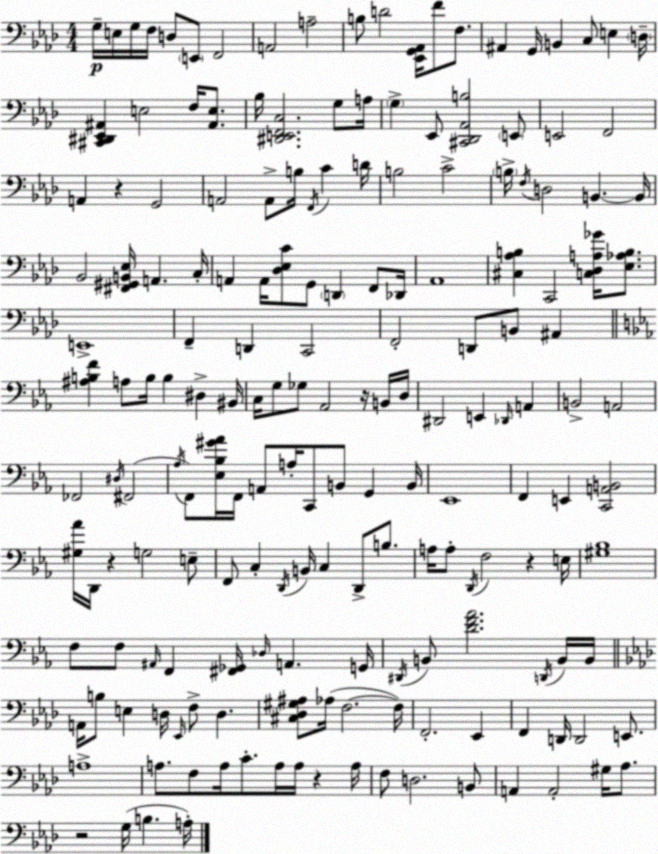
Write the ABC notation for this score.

X:1
T:
M:4/4
L:1/8
K:Fm clef=bass
!p!!tenuto!G,/2 =E,/2 G,/2 F,/2 =D, =E,, F,,4 | =A,,4 !tenuto!=A,4 | =B, =D4 [E,,G,,A,,]/2 F F,3/2 | ^A,,2 G,,/2 =B,,2 C, =E,2 !tenuto!=D,/2 |
[^C,,^D,,E,,^A,,]2 =E,4 F,/2 [^A,,=E,]3/2 | B,/2 [^D,,=E,,F,,C,]6 G, =A,/2 | !accent!G,2 E,, [^C,,D,,A,,=B,]4 =E,, | =E,,4 F,,4 |
=A,,2 z2 G,,4 | =A,,4 !accent!=A,, =B,/2 {/F,,/2} C2 =D/2 | =B,4 !accent!C4 | !accent!=B,/2 {/F,/2} =D,4 =B,,3- =B,,/2 |
B,,4 [^F,,^G,,=B,,E,]/2 =A,,3 .C,/2 | =A,,2 =A,,/2 [D,E,C] G,, =D,,2 F,, _D,,/2 | A,,8 | [^C,A,=B,]2 =C,,4 [=C,D,=A,_G]/2 [E,_A,=B,]3/2 |
!accent!=E,,8 | !tenuto!F,,2 =D,,2 C,,4 | .F,,4 =D,, =B,, ^A,,2 ||
K:Eb clef=bass
[^A,=B,F]2 =A, =B,/2 =B,2 !accent!^D,2 ^B,,/2 | C,/2 G, _G, A,,4 z/2 =B,,/2 D,/2 | ^D,,4 =E,,2 {_D,,/2} =A,,2 | !accent!=B,,4 =A,,4 |
_F,,4 {/^D,/2} (^F,,4 | {/A,/2} F,,) [E,B,^GA]/2 F,,/2 =A,, .=A,/2 C,, =B,, =G,,2 =B,,/2 | E,,8 | F,,2 =E,,2 [C,,=A,,=B,,]4 |
[^G,A]/2 D,,/2 z2 =G,4 !tenuto!=E, | F,, .C,2 {/D,,/2} =B,,/2 C,2 !accent!D,, =B,3/2 | =A,/2 .=A, {/D,,/2} F,4 z2 =E,/2 | [^G,B,]8 |
F, F, {^A,,/2} F,,2 [^F,,_G,,]/2 {_D,/2} =A,,3 =G,,/2 | {/^D,,/2} =B,, [=DFA]6 {/=D,,/2} =B,,/2 =B,,/2 ||
K:Ab clef=bass
=A,,/2 =B, =E,2 =D,/2 {_E,,/2} !accent!F, =D,3 | [^C,D,^G,^A,] (_A,/2 F,6- F,/2) | .F,,6 E,,2 | F,,2 =D,,/2 =D,,4 =E,,3/2 |
!accent!=A,8 | =A,3/2 F, =A,/2 .C3/2 =A,/2 =A,/2 z2 =A,/2 | F, =D,6 =B,, | =A,,2 .=A,,4 ^G,/2 _A,3/2 |
z4 (G,/2 =B,3 .=A,/2) |]